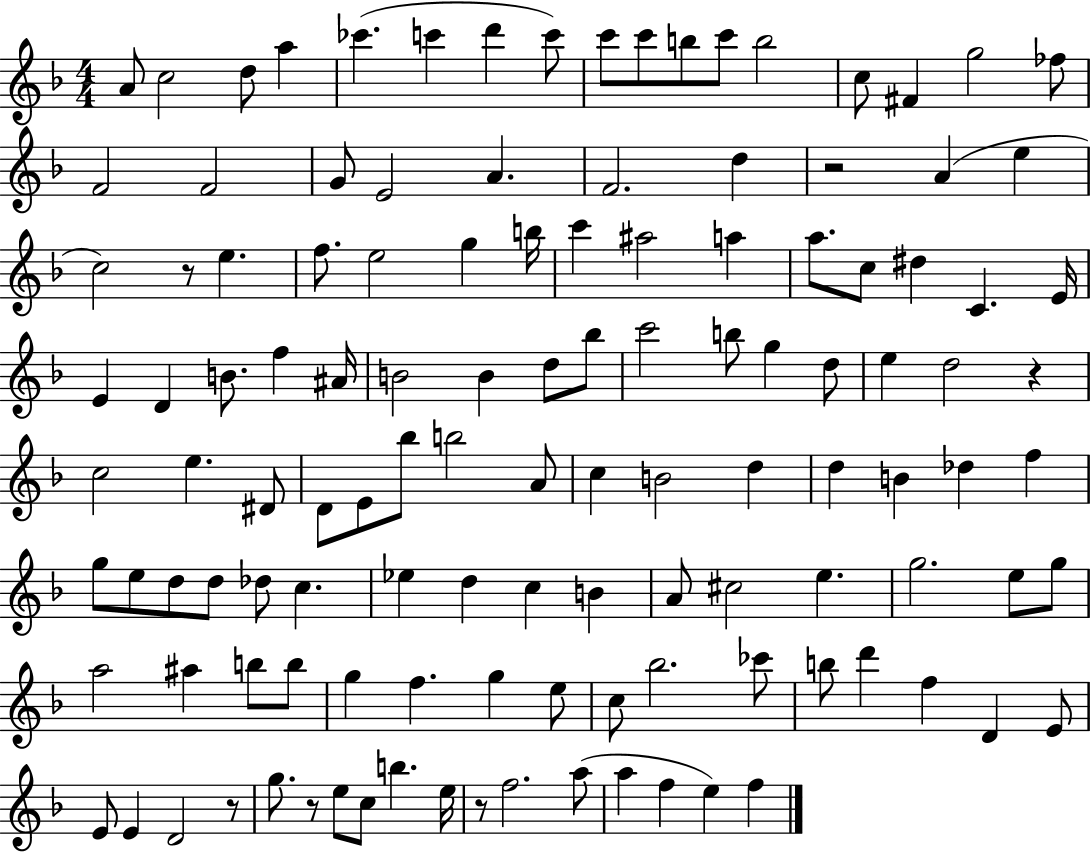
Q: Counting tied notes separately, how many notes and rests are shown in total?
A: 122